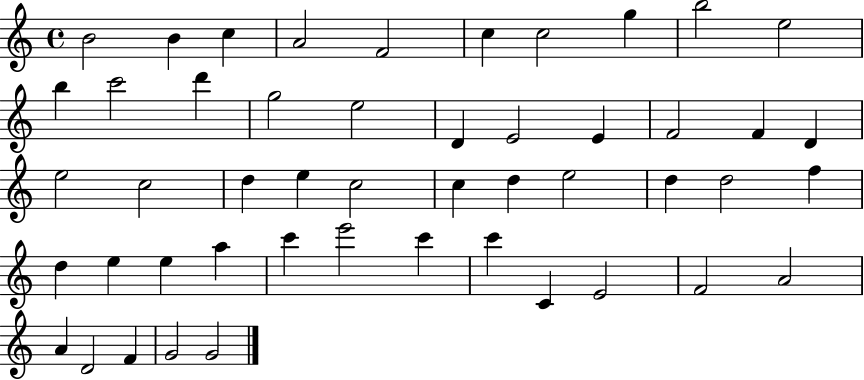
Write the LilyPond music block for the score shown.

{
  \clef treble
  \time 4/4
  \defaultTimeSignature
  \key c \major
  b'2 b'4 c''4 | a'2 f'2 | c''4 c''2 g''4 | b''2 e''2 | \break b''4 c'''2 d'''4 | g''2 e''2 | d'4 e'2 e'4 | f'2 f'4 d'4 | \break e''2 c''2 | d''4 e''4 c''2 | c''4 d''4 e''2 | d''4 d''2 f''4 | \break d''4 e''4 e''4 a''4 | c'''4 e'''2 c'''4 | c'''4 c'4 e'2 | f'2 a'2 | \break a'4 d'2 f'4 | g'2 g'2 | \bar "|."
}